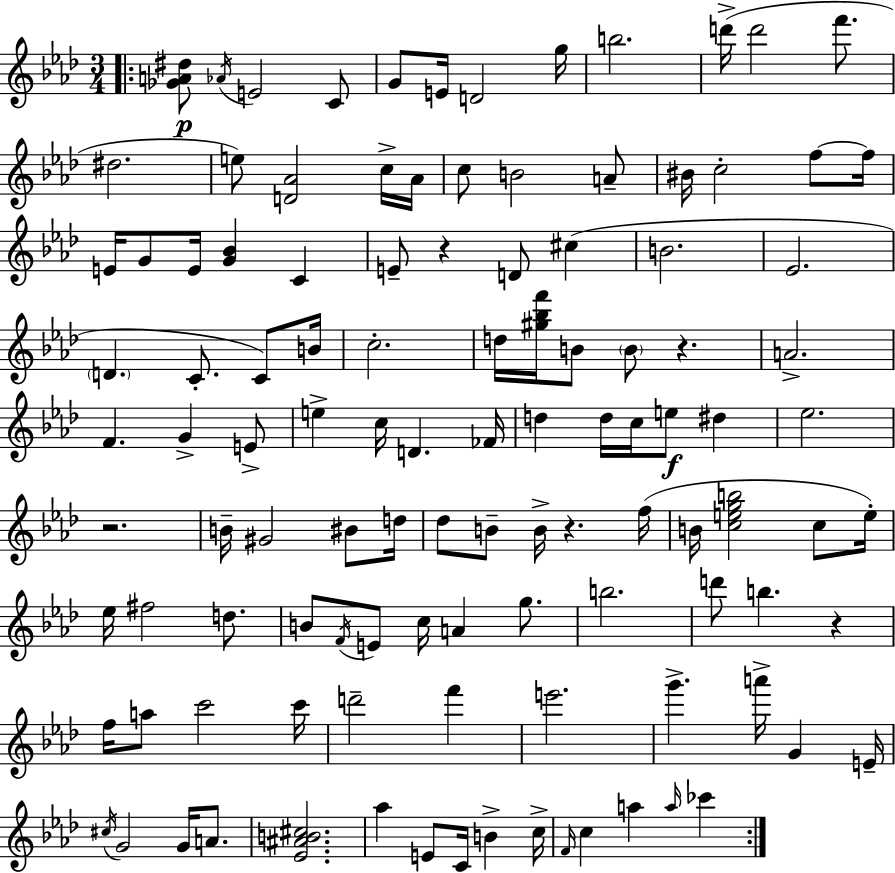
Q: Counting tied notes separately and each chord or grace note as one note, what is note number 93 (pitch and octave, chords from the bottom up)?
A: C#5